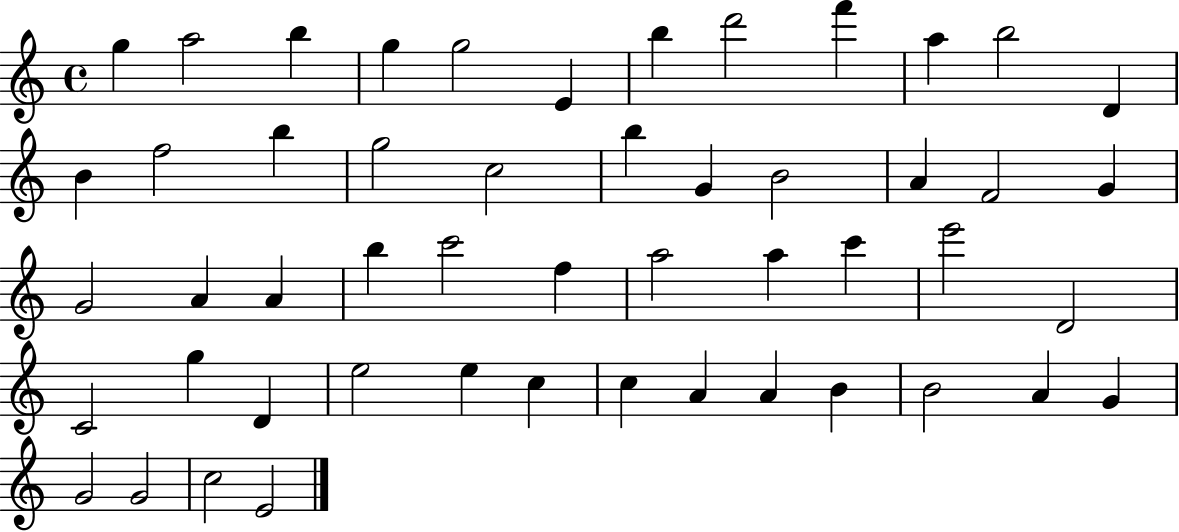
X:1
T:
M:C
L:1/8
K:C
g2 a4 b2 | g2 g4 E2 | b2 d'4 f'2 | a2 b4 D2 |
B2 f4 b2 | g4 c4 | b2 G2 B4 | A2 F4 G2 |
G4 A2 A2 | b2 c'4 f2 | a4 a2 c'2 | e'4 D4 |
C4 g2 D2 | e4 e2 c2 | c2 A2 A2 B2 | B4 A2 G2 |
G4 G4 | c4 E4 |]